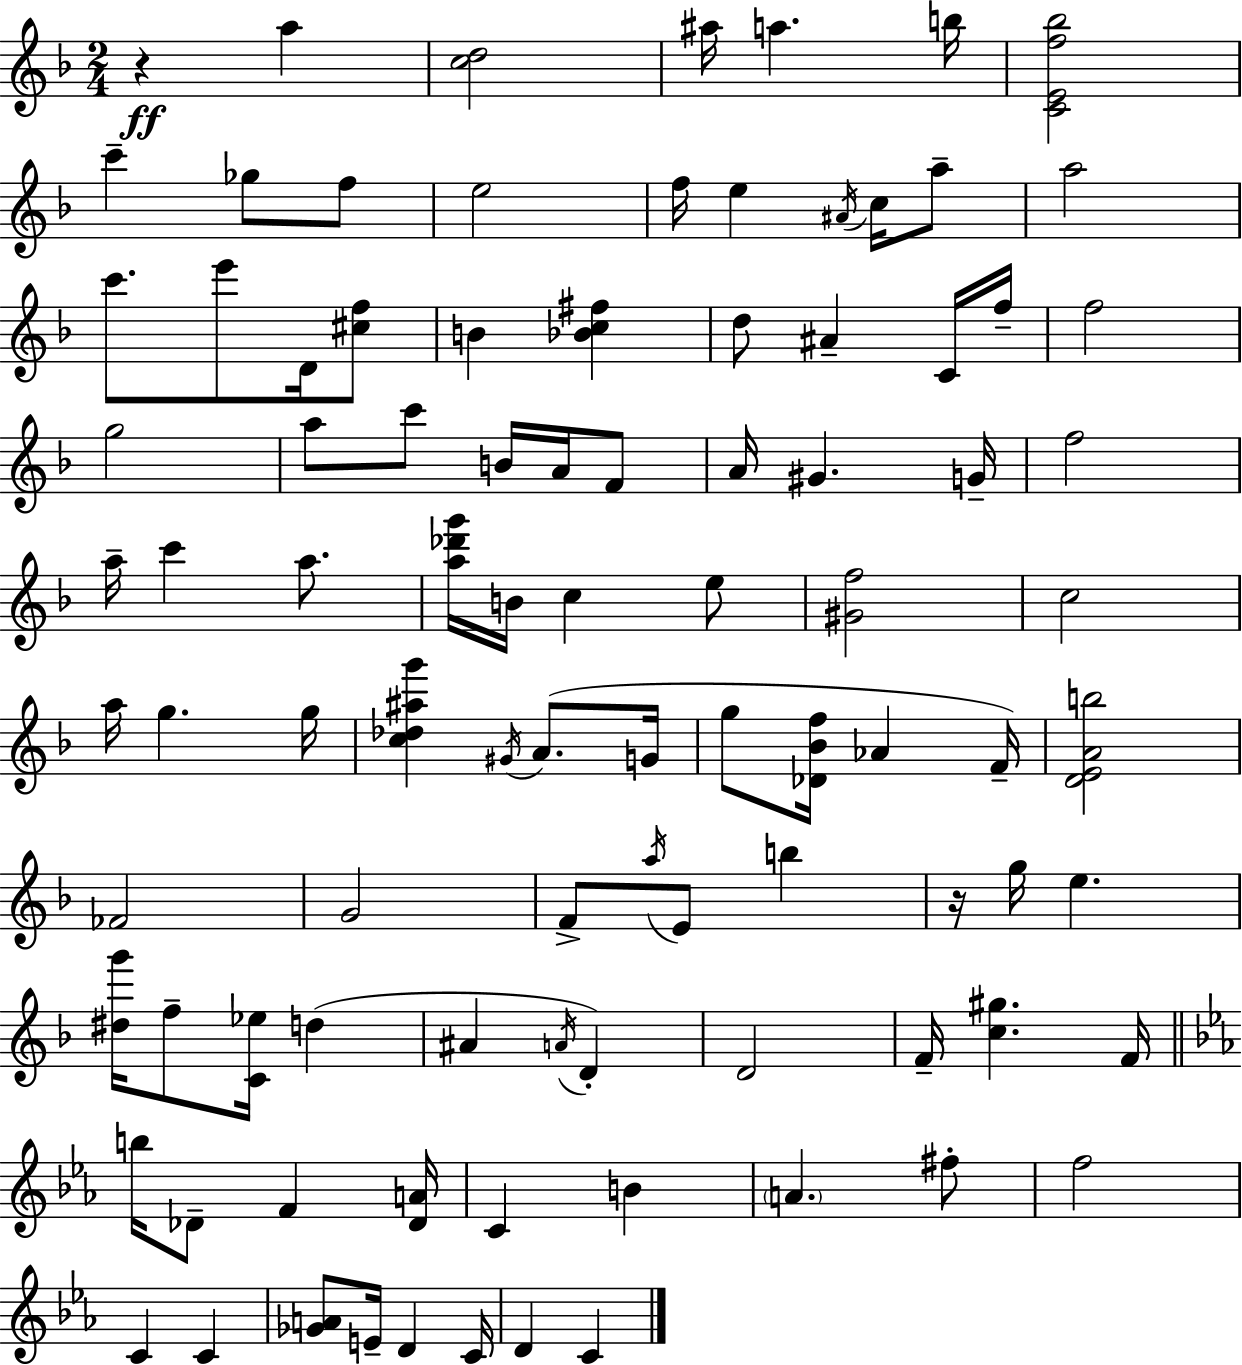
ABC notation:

X:1
T:
M:2/4
L:1/8
K:Dm
!ff!z2 a2 | [cd]4 | ^a/2 =a3 =b/2 | [CEfb]4 |
!tenuto!c'2 _g f | e4 | f/2 e2 {/^A/2} c/2 !tenuto!=a | a4 |
c'3/2 e' D/2 [^cf] | =B2 [_Bc^f]2 | d !tenuto!^A2 C/2 !tenuto!f/2 | f4 |
g4 | a c' =B/2 A/2 F | A/2 ^G3 !tenuto!=G/2 | f4 |
!tenuto!a/2 c'2 a3/2 | [a_d'g']/2 =B/2 c2 e | [^Gf]4 | c4 |
a/2 g3 g/2 | [c_d^ag']2 {/^G/2} (=A3/2 =G/2 | g [_DBf]/2 _A2 !tenuto!F/2) | [DEA=b]4 |
_F4 | G4 | !accent!F {/a/2} E =b2 | z/2 g/2 e3 |
[^dg']/2 !tenuto!f [C_e]/2 (=d2 | ^A2 {/=A/2} .D2) | D4 | !tenuto!F/2 [c^g]3 F/2 ||
K:Cm
=b/2 !tenuto!_D F2 [_D=A]/2 | C2 =B2 | =A3 .^f | f4 |
C2 C2 | [_G=A] !tenuto!=E/2 D2 C/2 | D2 C2 |]